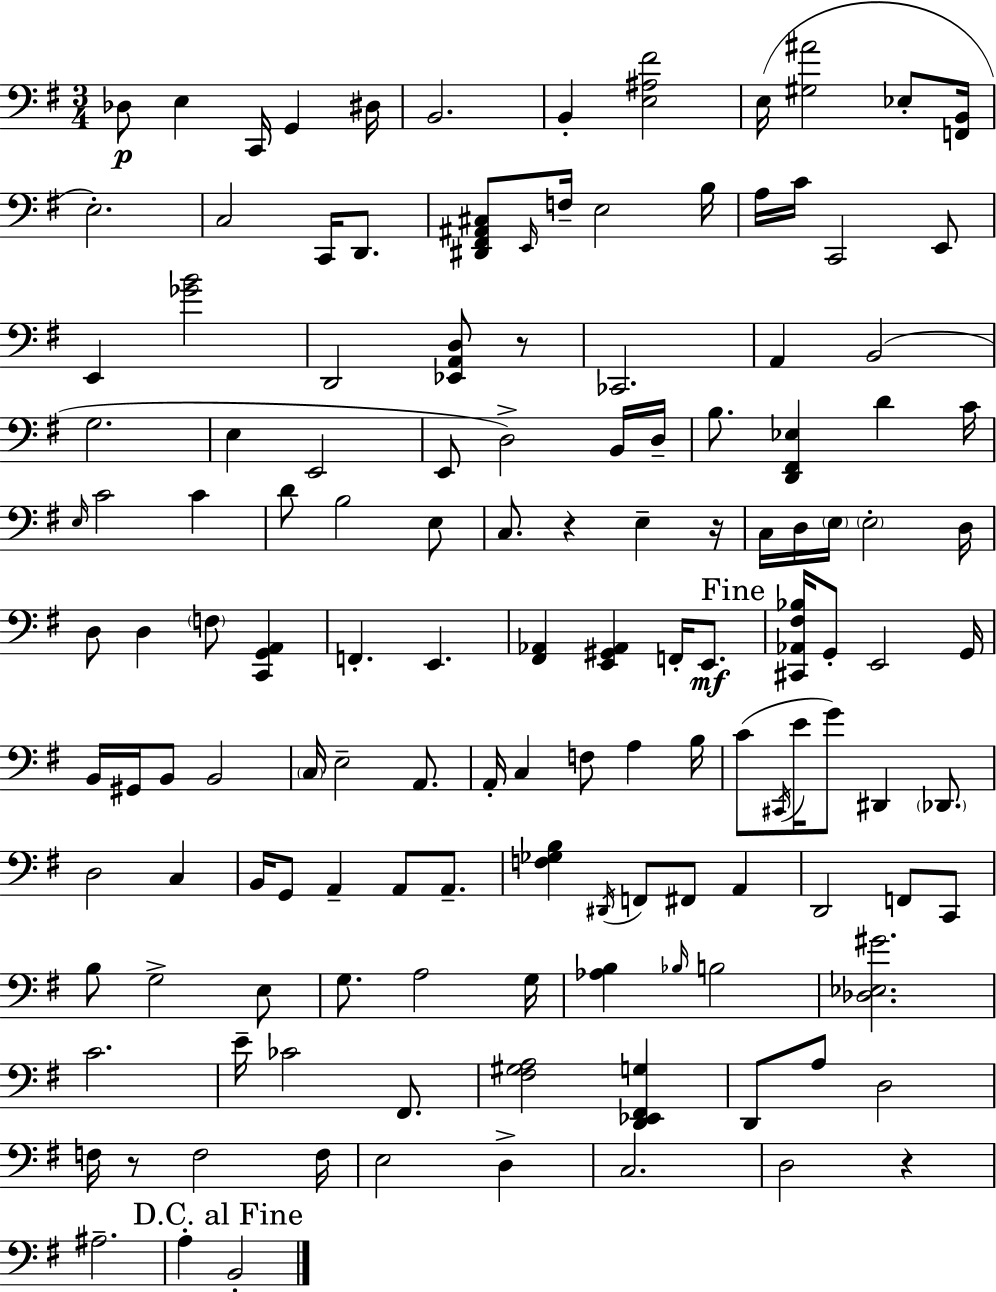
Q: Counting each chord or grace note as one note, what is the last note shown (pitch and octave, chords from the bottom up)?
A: B2